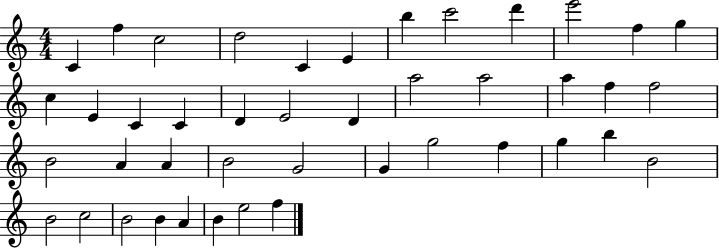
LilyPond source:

{
  \clef treble
  \numericTimeSignature
  \time 4/4
  \key c \major
  c'4 f''4 c''2 | d''2 c'4 e'4 | b''4 c'''2 d'''4 | e'''2 f''4 g''4 | \break c''4 e'4 c'4 c'4 | d'4 e'2 d'4 | a''2 a''2 | a''4 f''4 f''2 | \break b'2 a'4 a'4 | b'2 g'2 | g'4 g''2 f''4 | g''4 b''4 b'2 | \break b'2 c''2 | b'2 b'4 a'4 | b'4 e''2 f''4 | \bar "|."
}